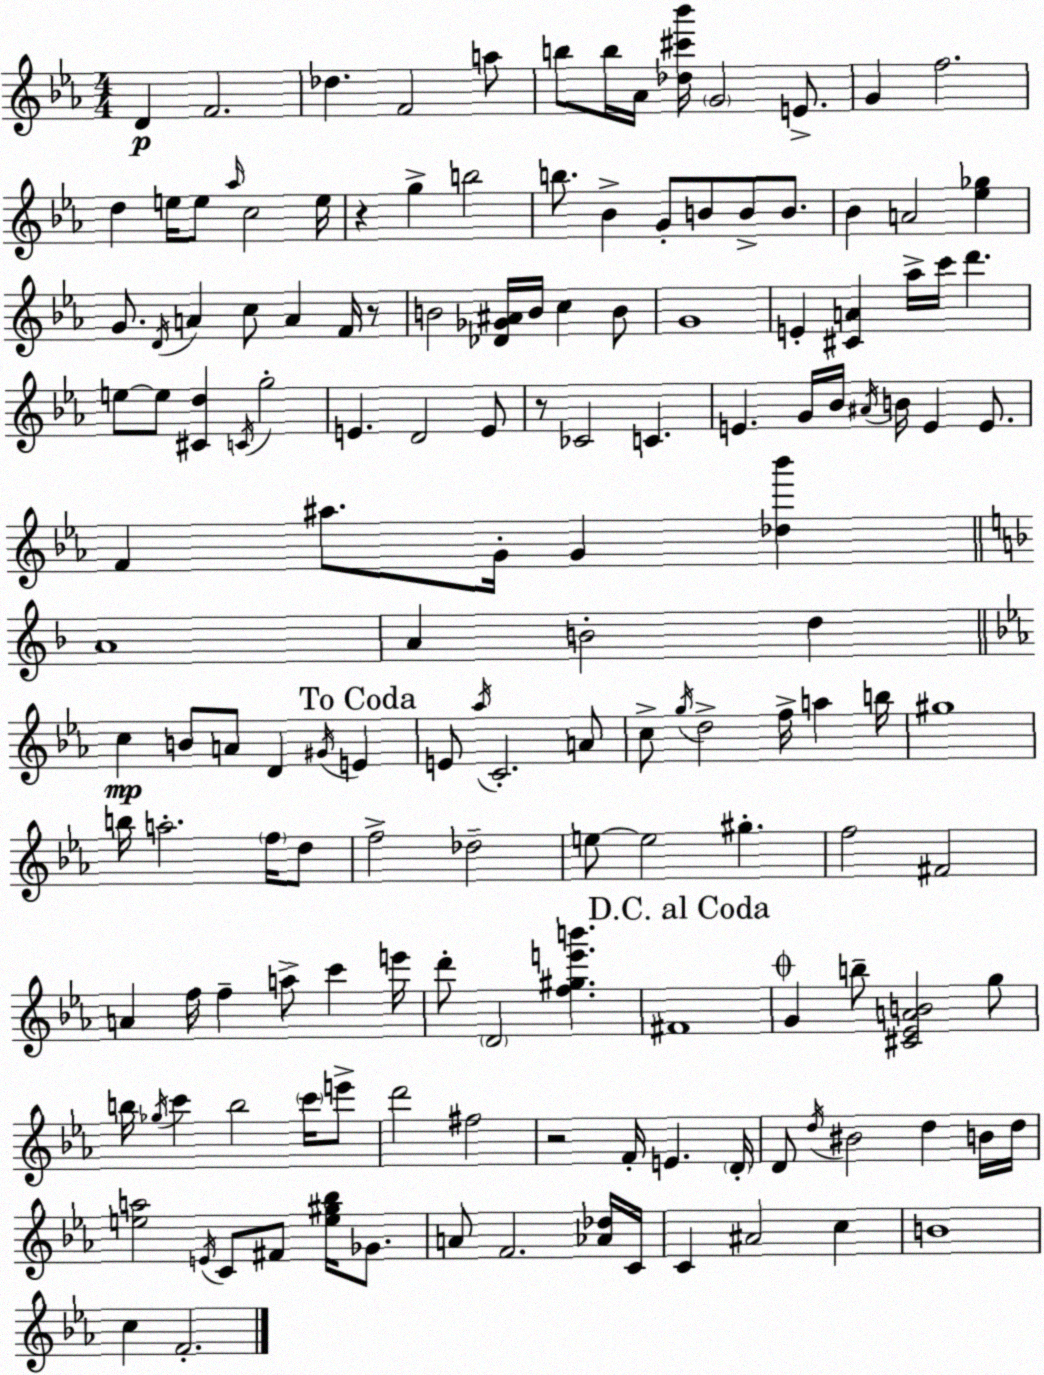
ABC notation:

X:1
T:
M:4/4
L:1/8
K:Eb
!p!D2 F6 | _d3 F4 =a | =b =b/2 A/2 [_d^c'_b']/2 G4 !accent!=E3/2 | G2 f6 |
d2 =e/2 =e {a/2} c4 =e/2 | z2 !accent!g2 =b4 | =b3/2 !accent!_B2 .G =B !accent!=B =B3/2 | B2 =A4 [e_g]2 |
G3/2 {/D/2} =A2 c =A2 F/2 z | =B4 [_D_G^A]/2 =B/2 c2 =B | G8 | .=E2 [^C=A]2 !accent!_a/2 =c'/2 d'3 |
=e- =e [^Cd]2 {/=C/2} .g4 | =E3 D4 =E | z _C4 =C3 | =E3 G/2 B/2 {/^A/2} =B/2 =E2 =E3/2 |
F2 ^a3/2 .G/2 G2 [_db']2 ||
K:F
A8 | A2 .=B4 d2 ||
K:Eb
!mp!c2 =B =A D2 {/^G/2} =E2 "^To Coda"| =E {/a/2} .C6 =A | !accent!c {/g/2} !accent!d4 !accent!f/2 =a2 =b/2 | ^g8 |
=b/2 .=a6 f/2 d | !accent!f4 !tenuto!_d4 | =e- =e4 .^g3 | f4 ^F4 |
=A2 f/2 !tenuto!f2 !accent!=a c'2 =e'/2 | .d' D4 [f^g=e'=b']3 | ^F8 "^D.C. al Coda"| !coda!G2 !tenuto!=b [^CE=A=B]4 g |
=b/2 {/_g/2} c'2 =b4 c'/2 !accent!=e' | d'4 ^f4 | z4 .F/2 =E3 .D/2 | D {/d/2} ^B4 d2 =B/2 d/2 |
[=e=a]4 {/=E/2} C ^F [=e^gb]/2 _G3/2 | =A F6 [_A_d]/2 C/2 | C2 ^A4 c2 | =B8 |
c2 .F6 |]